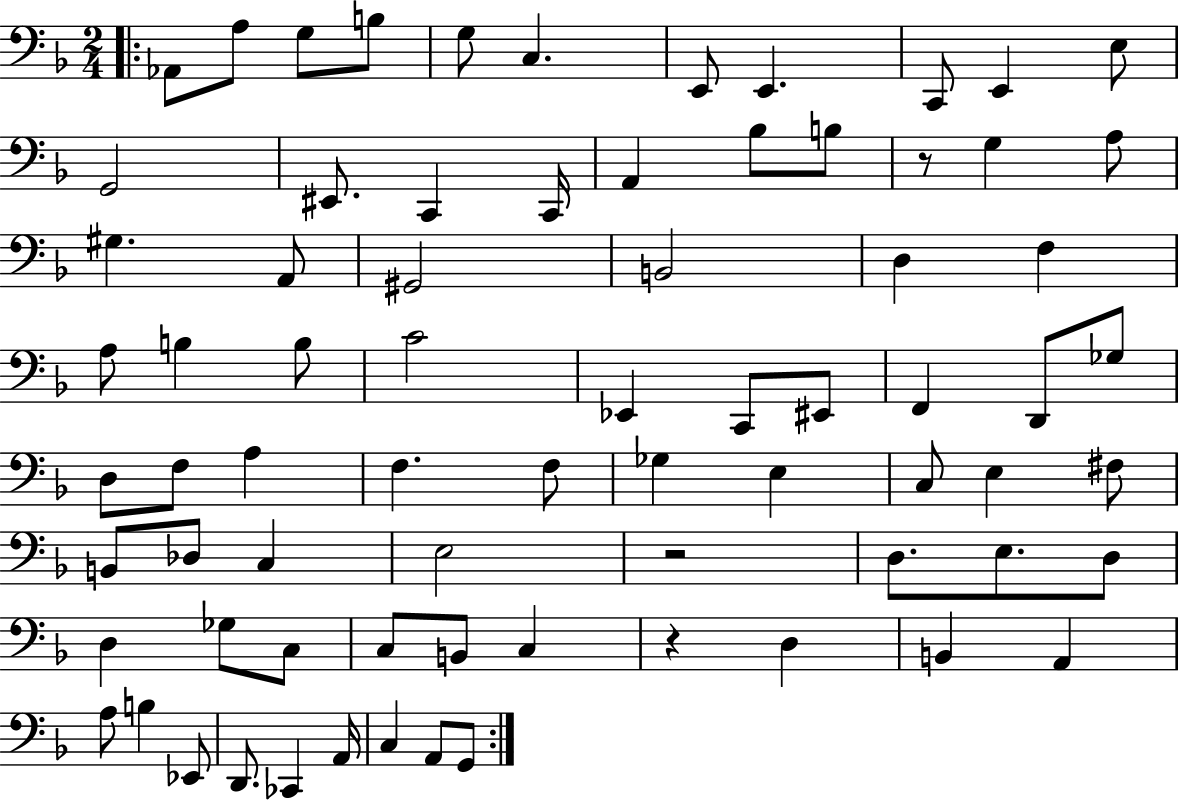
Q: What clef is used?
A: bass